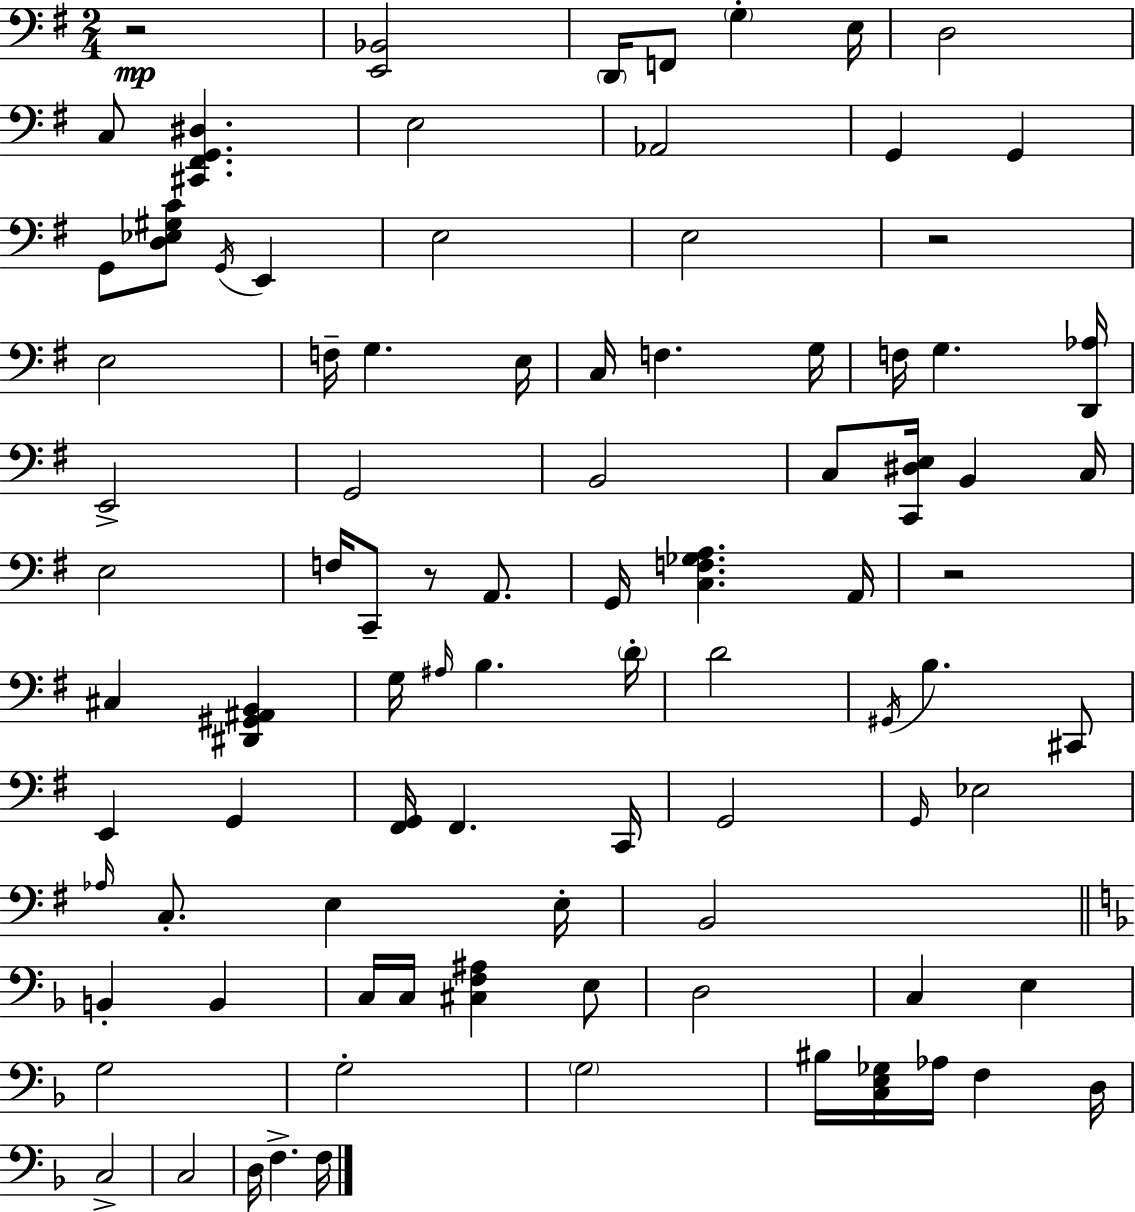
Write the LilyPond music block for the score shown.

{
  \clef bass
  \numericTimeSignature
  \time 2/4
  \key g \major
  r2\mp | <e, bes,>2 | \parenthesize d,16 f,8 \parenthesize g4-. e16 | d2 | \break c8 <cis, fis, g, dis>4. | e2 | aes,2 | g,4 g,4 | \break g,8 <d ees gis c'>8 \acciaccatura { g,16 } e,4 | e2 | e2 | r2 | \break e2 | f16-- g4. e16 | c16 f4. g16 | f16 g4. <d, aes>16 | \break e,2-> | g,2 | b,2 | c8 <c, dis e>16 b,4 c16 | \break e2 | f16 c,8-- r8 a,8. | g,16 <c f ges a>4. a,16 | r2 | \break cis4 <dis, gis, ais, b,>4 | g16 \grace { ais16 } b4. \parenthesize d'16-. | d'2 | \acciaccatura { gis,16 } b4. cis,8 | \break e,4 g,4 | <fis, g,>16 fis,4. c,16 | g,2 | \grace { g,16 } ees2 | \break \grace { aes16 } c8.-. e4 e16-. | b,2 | \bar "||" \break \key d \minor b,4-. b,4 | c16 c16 <cis f ais>4 e8 | d2 | c4 e4 | \break g2 | g2-. | \parenthesize g2 | bis16 <c e ges>16 aes16 f4 d16 | \break c2-> | c2 | d16 f4.-> f16 | \bar "|."
}